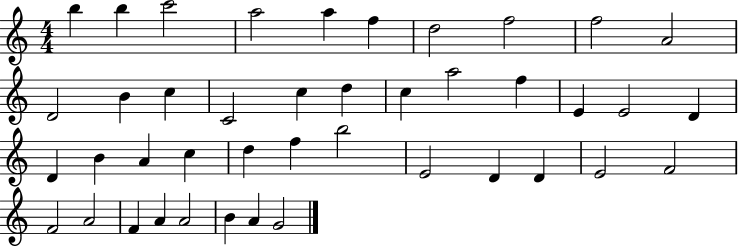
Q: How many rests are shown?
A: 0